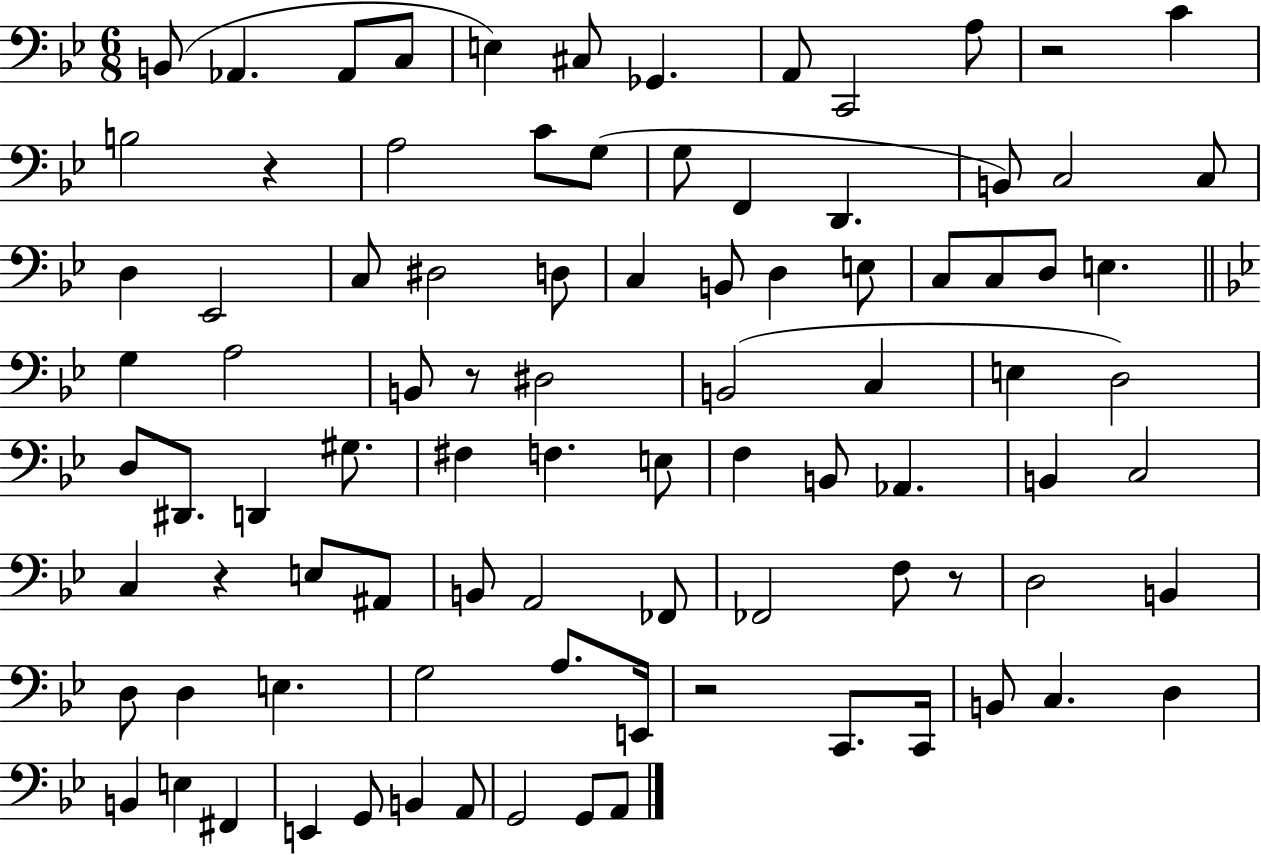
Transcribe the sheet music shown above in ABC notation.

X:1
T:
M:6/8
L:1/8
K:Bb clef=bass
(=B,, _A,,3 _A,, C, | =E,2) ^C, _G,,3 | A,, C,,4 A, | z4 C2 |
=B,4 z2 | A,4 C (G, | G, F,,2 D,,3 | =B,,) C,4 C, |
D,2 E,,4 | C, ^D,4 =D, | C,2 =B,, D,2 =E, | C, C, D, =E,3 ||
K:Bb clef=bass
G,2 A,4 | =B,, z ^D,4 | (=B,,4 C,2 | =E,2 D,4) |
D, ^D,,3/2 =D,,2 ^G,3/2 | ^F,2 =F,3 =E, | F,2 =B,, _A,,3 | =B,,2 C,4 |
C,2 z2 =E, ^A,, | =B,, A,,4 _F,, | _F,,4 =F, z | D,4 =B,,2 |
D, D,2 =E,3 | G,4 A,3/2 =E,,/2 | z4 C,,3/2 C,,/2 | =B,, C,3 D,2 |
=B,,2 =E,2 ^F,,2 | =E,,2 G,, =B,,2 A,, | G,,4 G,, A,, |]